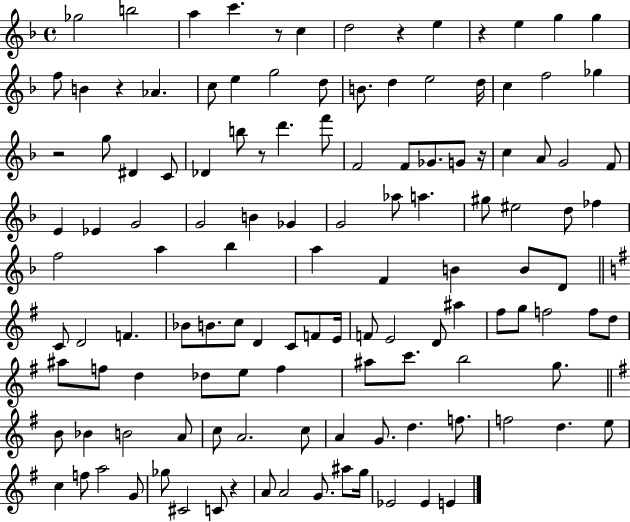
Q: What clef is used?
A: treble